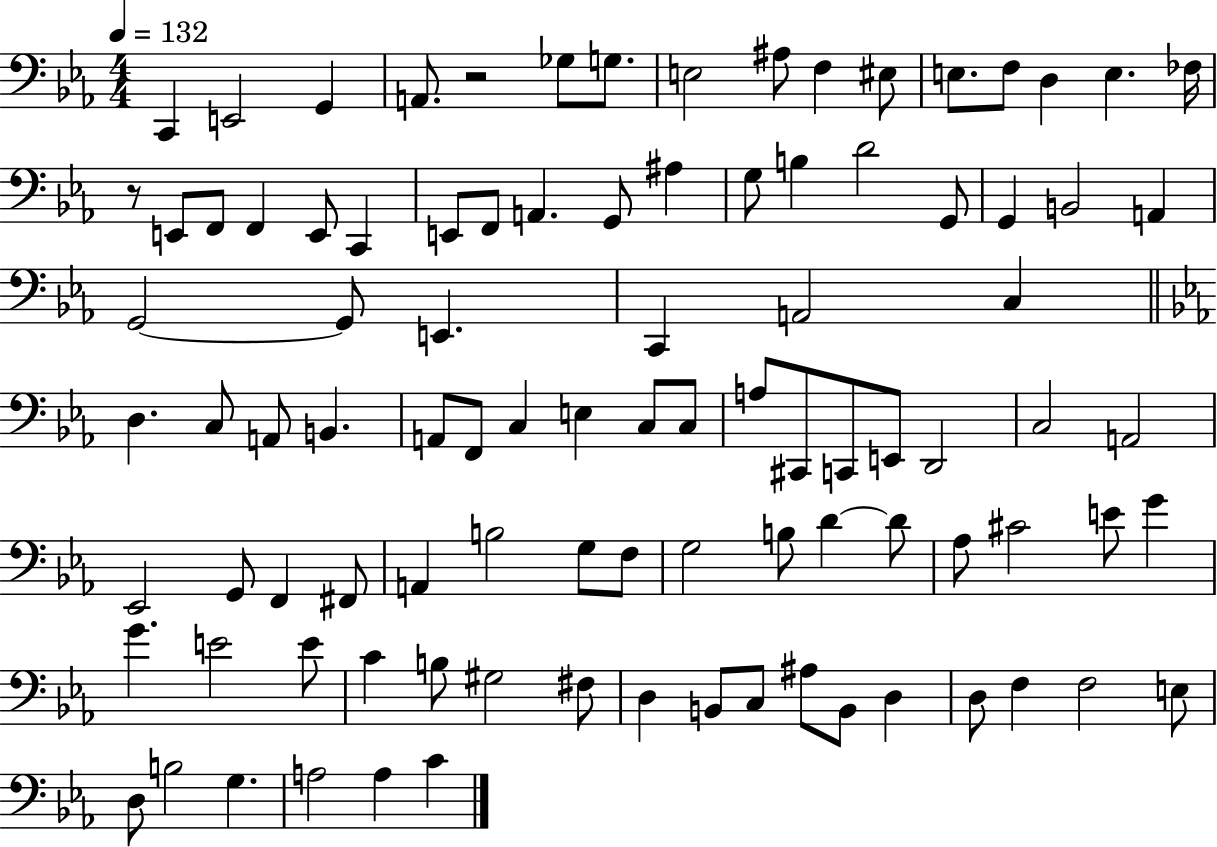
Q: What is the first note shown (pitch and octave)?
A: C2